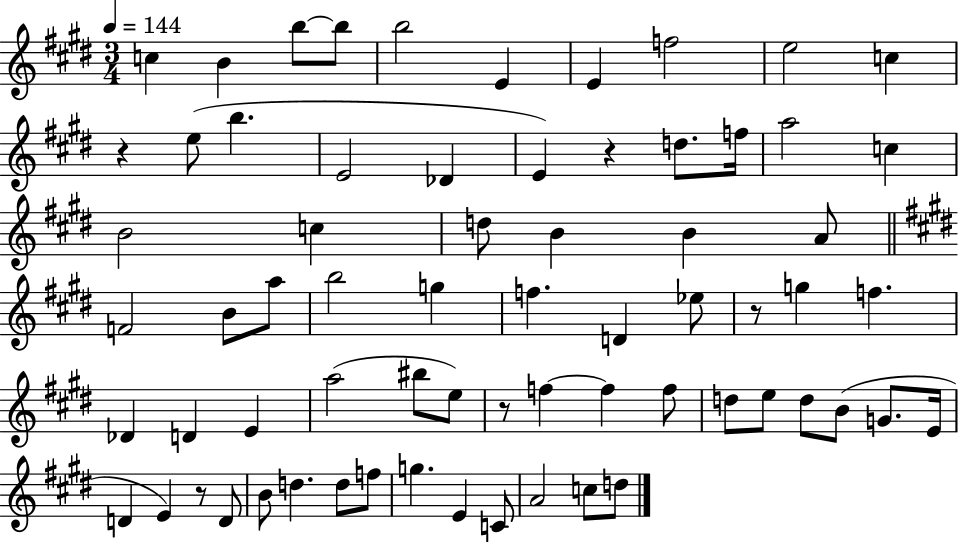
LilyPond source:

{
  \clef treble
  \numericTimeSignature
  \time 3/4
  \key e \major
  \tempo 4 = 144
  c''4 b'4 b''8~ b''8 | b''2 e'4 | e'4 f''2 | e''2 c''4 | \break r4 e''8( b''4. | e'2 des'4 | e'4) r4 d''8. f''16 | a''2 c''4 | \break b'2 c''4 | d''8 b'4 b'4 a'8 | \bar "||" \break \key e \major f'2 b'8 a''8 | b''2 g''4 | f''4. d'4 ees''8 | r8 g''4 f''4. | \break des'4 d'4 e'4 | a''2( bis''8 e''8) | r8 f''4~ f''4 f''8 | d''8 e''8 d''8 b'8( g'8. e'16 | \break d'4 e'4) r8 d'8 | b'8 d''4. d''8 f''8 | g''4. e'4 c'8 | a'2 c''8 d''8 | \break \bar "|."
}